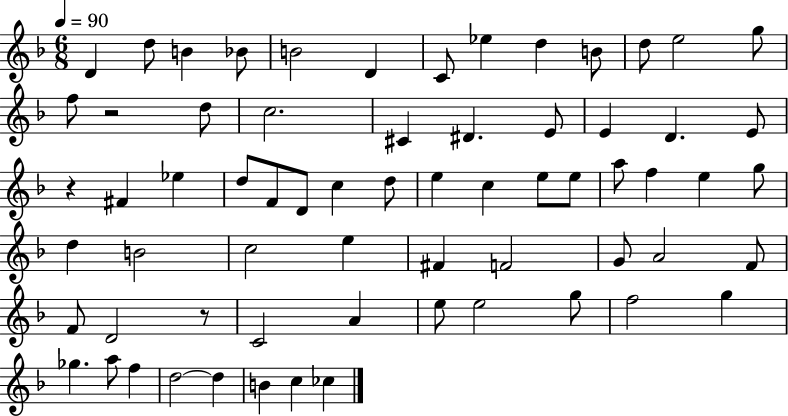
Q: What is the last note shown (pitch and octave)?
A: Cb5